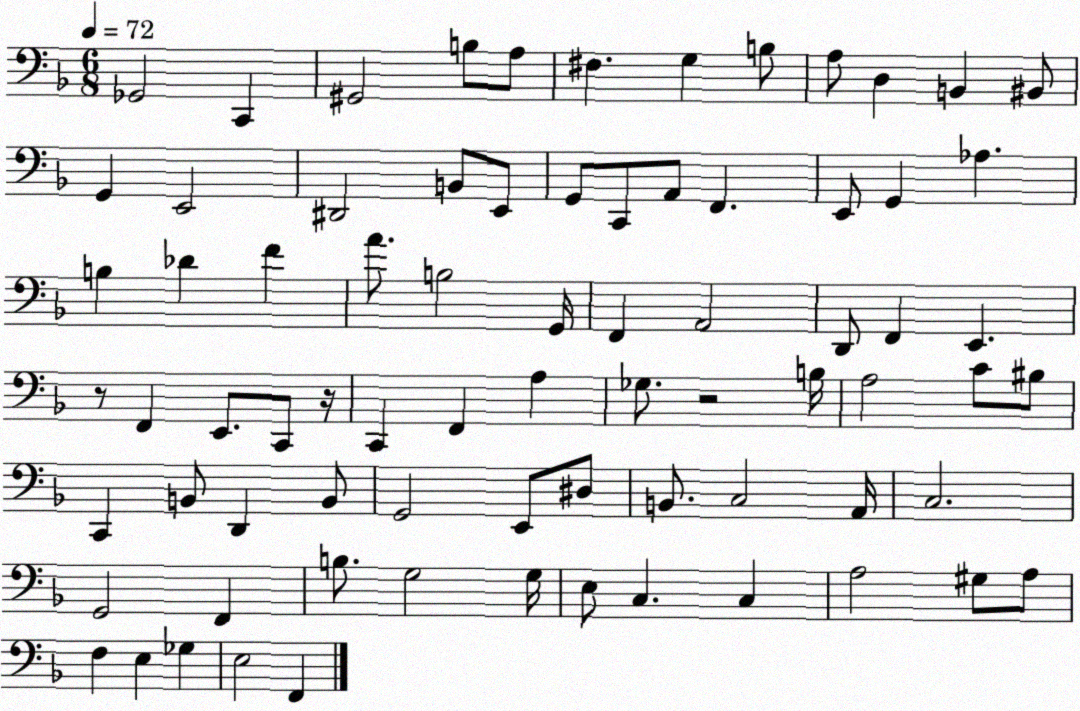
X:1
T:
M:6/8
L:1/8
Q:1/4=72
K:F clef=bass
_G,,4 C,,2 | ^G,,4 =B, A, | ^F,3 G,2 =B, | A, D,2 =B,,2 ^B,, |
G,,2 E,,4 | ^D,,4 =B,, E,, | G,, C,, A,, F,,3 | E,, G,,2 _A,3 |
=B,2 _D2 F2 | A3/2 =B,4 G,,/2 | F,,2 A,,4 | D,, F,,2 E,,3 |
z F,,2 E,,3/2 C,, z/2 | C,,2 F,,2 A,2 | _G,3/2 z4 =B,/2 | A,4 C ^B, |
C,,2 =B,, D,,2 =B,, | G,,4 E,, ^D, | =B,,3/2 C,4 A,,/2 | C,6 |
G,,4 F,,2 | =B,3/2 G,4 G,/2 | E, C,3 C,2 | A,4 ^G, A, |
F,2 E,2 _G,2 | E,4 F,,2 |]